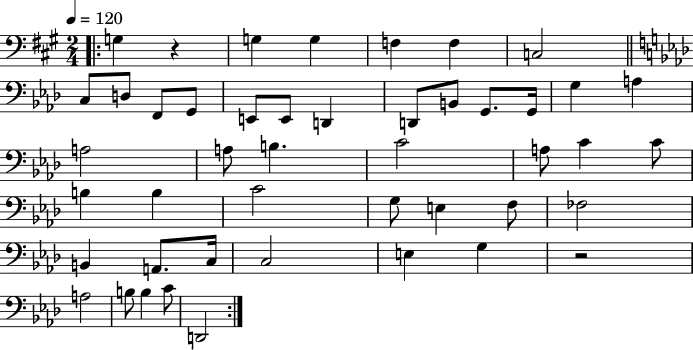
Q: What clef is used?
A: bass